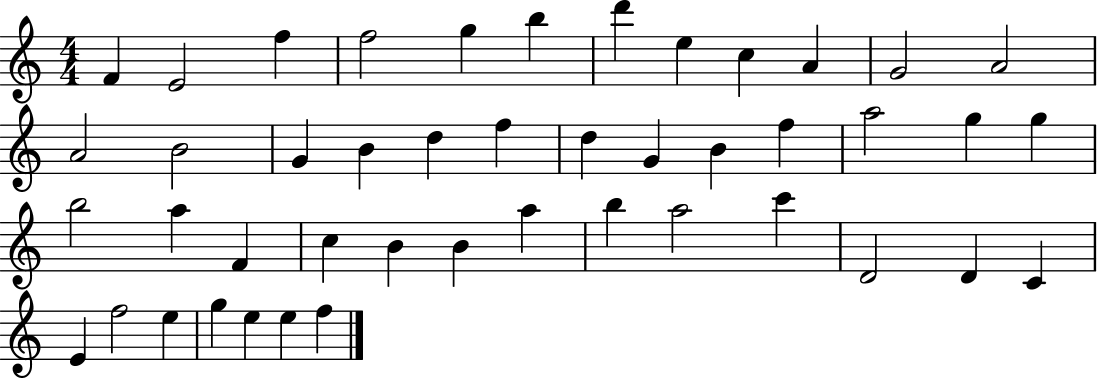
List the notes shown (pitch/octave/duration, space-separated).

F4/q E4/h F5/q F5/h G5/q B5/q D6/q E5/q C5/q A4/q G4/h A4/h A4/h B4/h G4/q B4/q D5/q F5/q D5/q G4/q B4/q F5/q A5/h G5/q G5/q B5/h A5/q F4/q C5/q B4/q B4/q A5/q B5/q A5/h C6/q D4/h D4/q C4/q E4/q F5/h E5/q G5/q E5/q E5/q F5/q